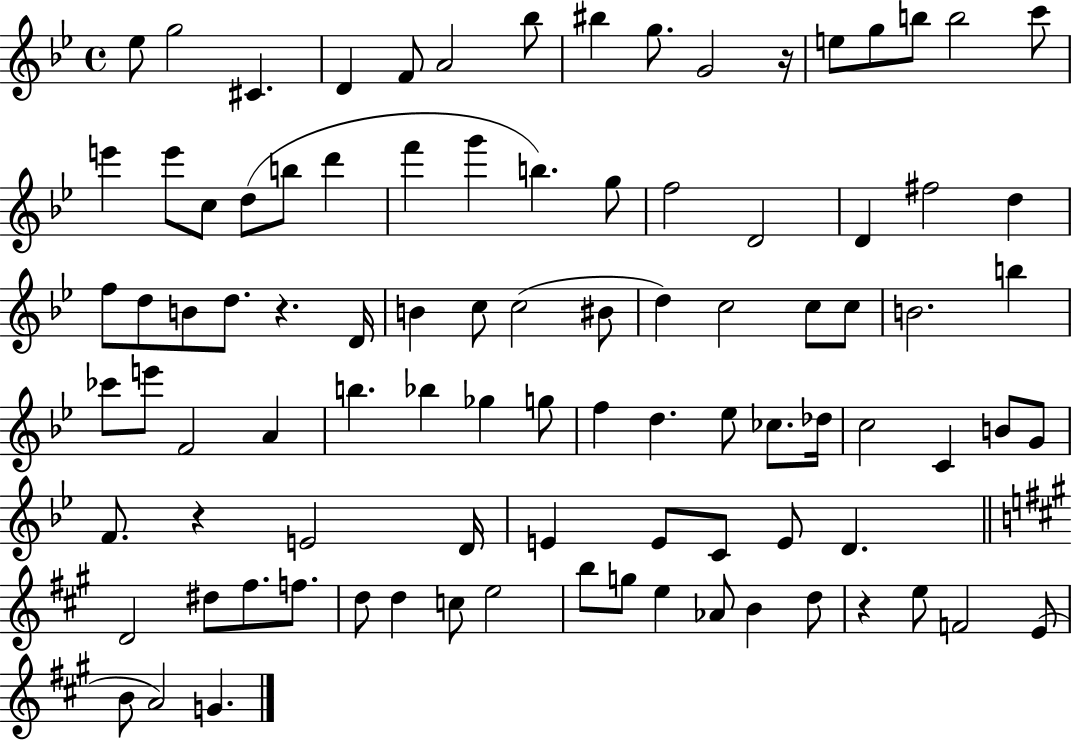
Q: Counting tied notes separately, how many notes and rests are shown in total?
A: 94